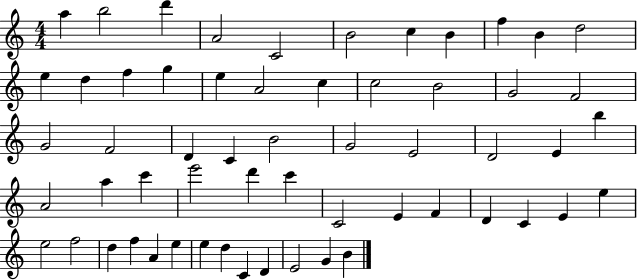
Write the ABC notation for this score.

X:1
T:
M:4/4
L:1/8
K:C
a2 b4 d'2 | A4 C4 | B4 c2 B2 | f2 B2 d4 |
e2 d2 f2 g2 | e2 A4 c2 | c4 B4 | G4 F4 |
G4 F4 | D2 C2 B4 | G4 E4 | D4 E2 b2 |
A4 a2 c'2 | e'4 d'2 c'2 | C4 E2 F2 | D2 C2 E2 e2 |
e4 f4 | d2 f2 A2 e2 | e2 d2 C2 D2 | E4 G2 B2 |]